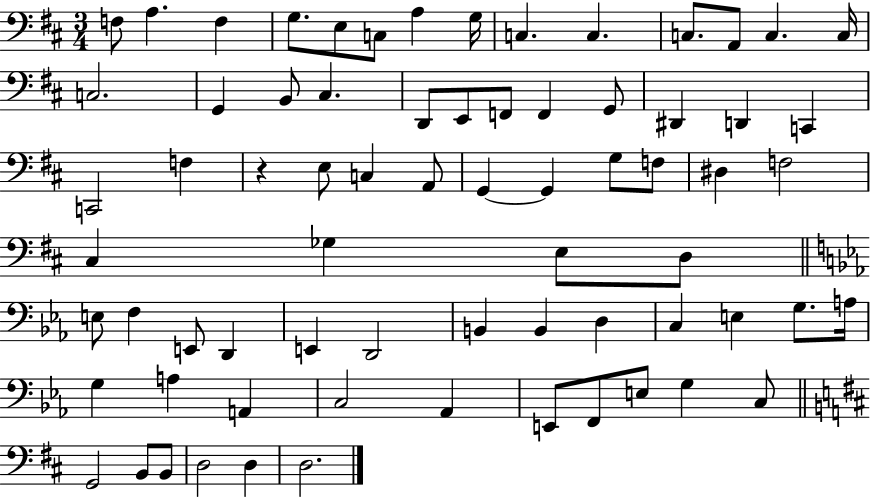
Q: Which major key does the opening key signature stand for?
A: D major